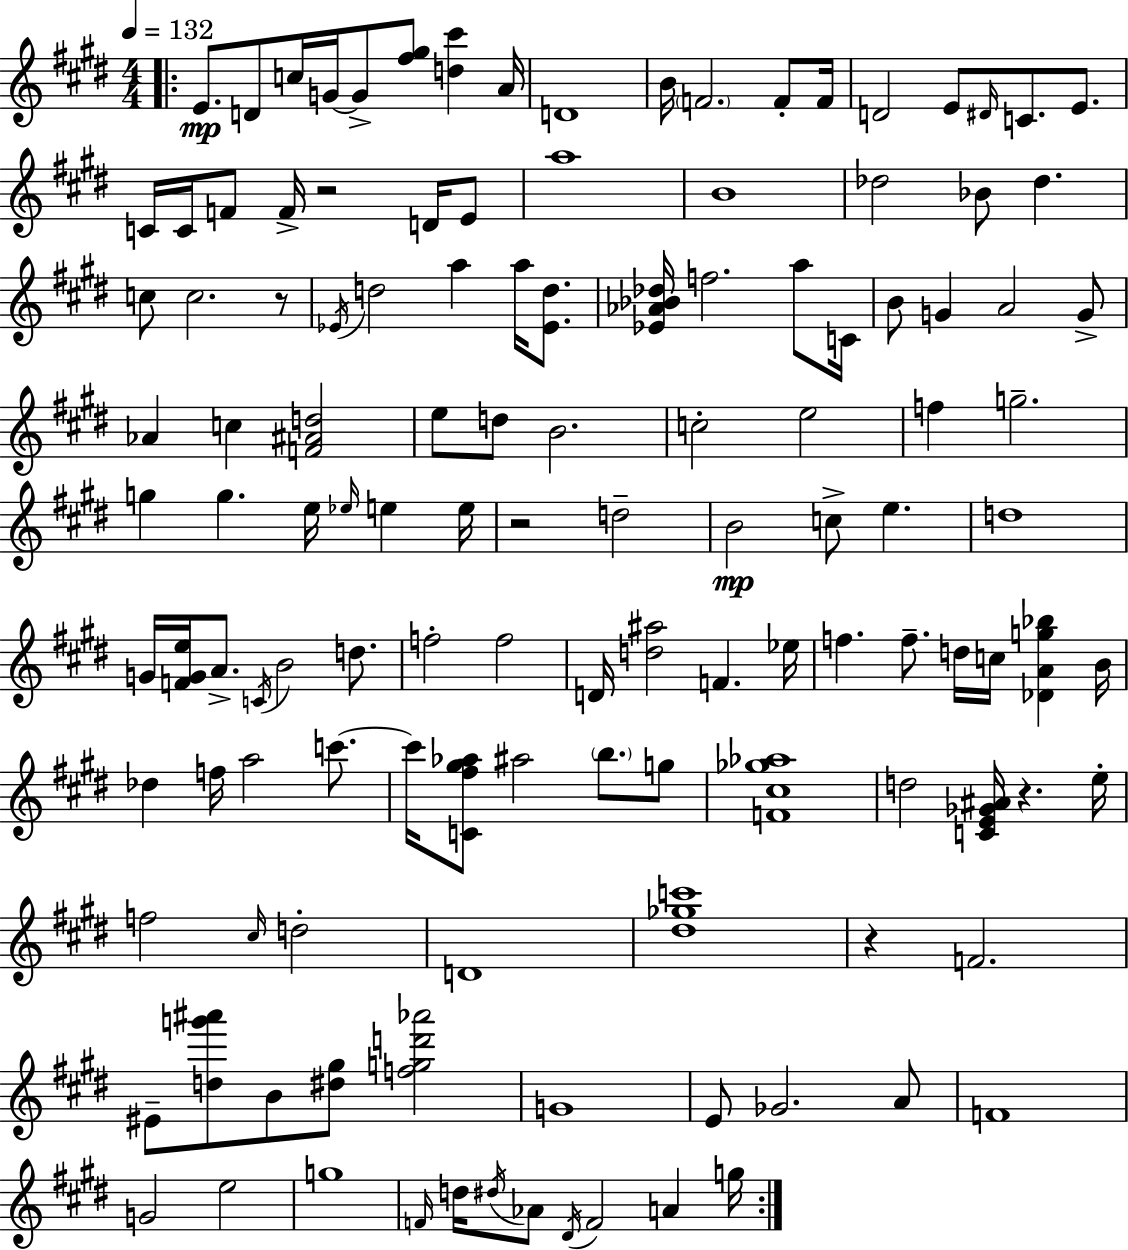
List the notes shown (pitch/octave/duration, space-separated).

E4/e. D4/e C5/s G4/s G4/e [F#5,G#5]/e [D5,C#6]/q A4/s D4/w B4/s F4/h. F4/e F4/s D4/h E4/e {D#4/s} C4/e. E4/e. C4/s C4/s F4/e F4/s R/h D4/s E4/e A5/w B4/w Db5/h Bb4/e Db5/q. C5/e C5/h. R/e {Eb4/s} D5/h A5/q A5/s [Eb4,D5]/e. [Eb4,Ab4,Bb4,Db5]/s F5/h. A5/e C4/s B4/e G4/q A4/h G4/e Ab4/q C5/q [F4,A#4,D5]/h E5/e D5/e B4/h. C5/h E5/h F5/q G5/h. G5/q G5/q. E5/s {Eb5/s} E5/q E5/s R/h D5/h B4/h C5/e E5/q. D5/w G4/s [F4,G4,E5]/s A4/e. {C4/s} B4/h D5/e. F5/h F5/h D4/s [D5,A#5]/h F4/q. Eb5/s F5/q. F5/e. D5/s C5/s [Db4,A4,G5,Bb5]/q B4/s Db5/q F5/s A5/h C6/e. C6/s [C4,F#5,G#5,Ab5]/e A#5/h B5/e. G5/e [F4,C#5,Gb5,Ab5]/w D5/h [C4,E4,Gb4,A#4]/s R/q. E5/s F5/h {C#5/s} D5/h D4/w [D#5,Gb5,C6]/w R/q F4/h. E#4/e [D5,G6,A#6]/e B4/e [D#5,G#5]/e [F5,G5,D6,Ab6]/h G4/w E4/e Gb4/h. A4/e F4/w G4/h E5/h G5/w {F4/s} D5/s {D#5/s} Ab4/e {D#4/s} F4/h A4/q G5/s